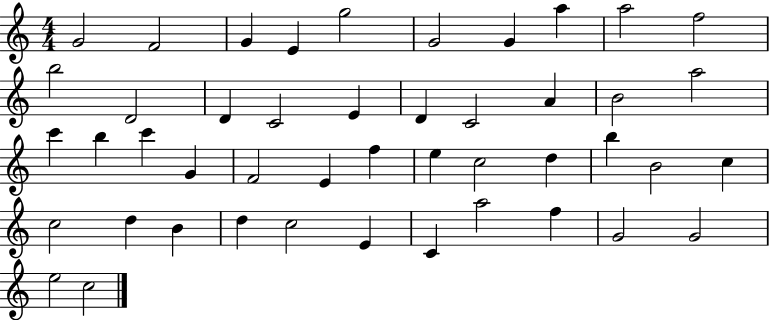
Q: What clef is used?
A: treble